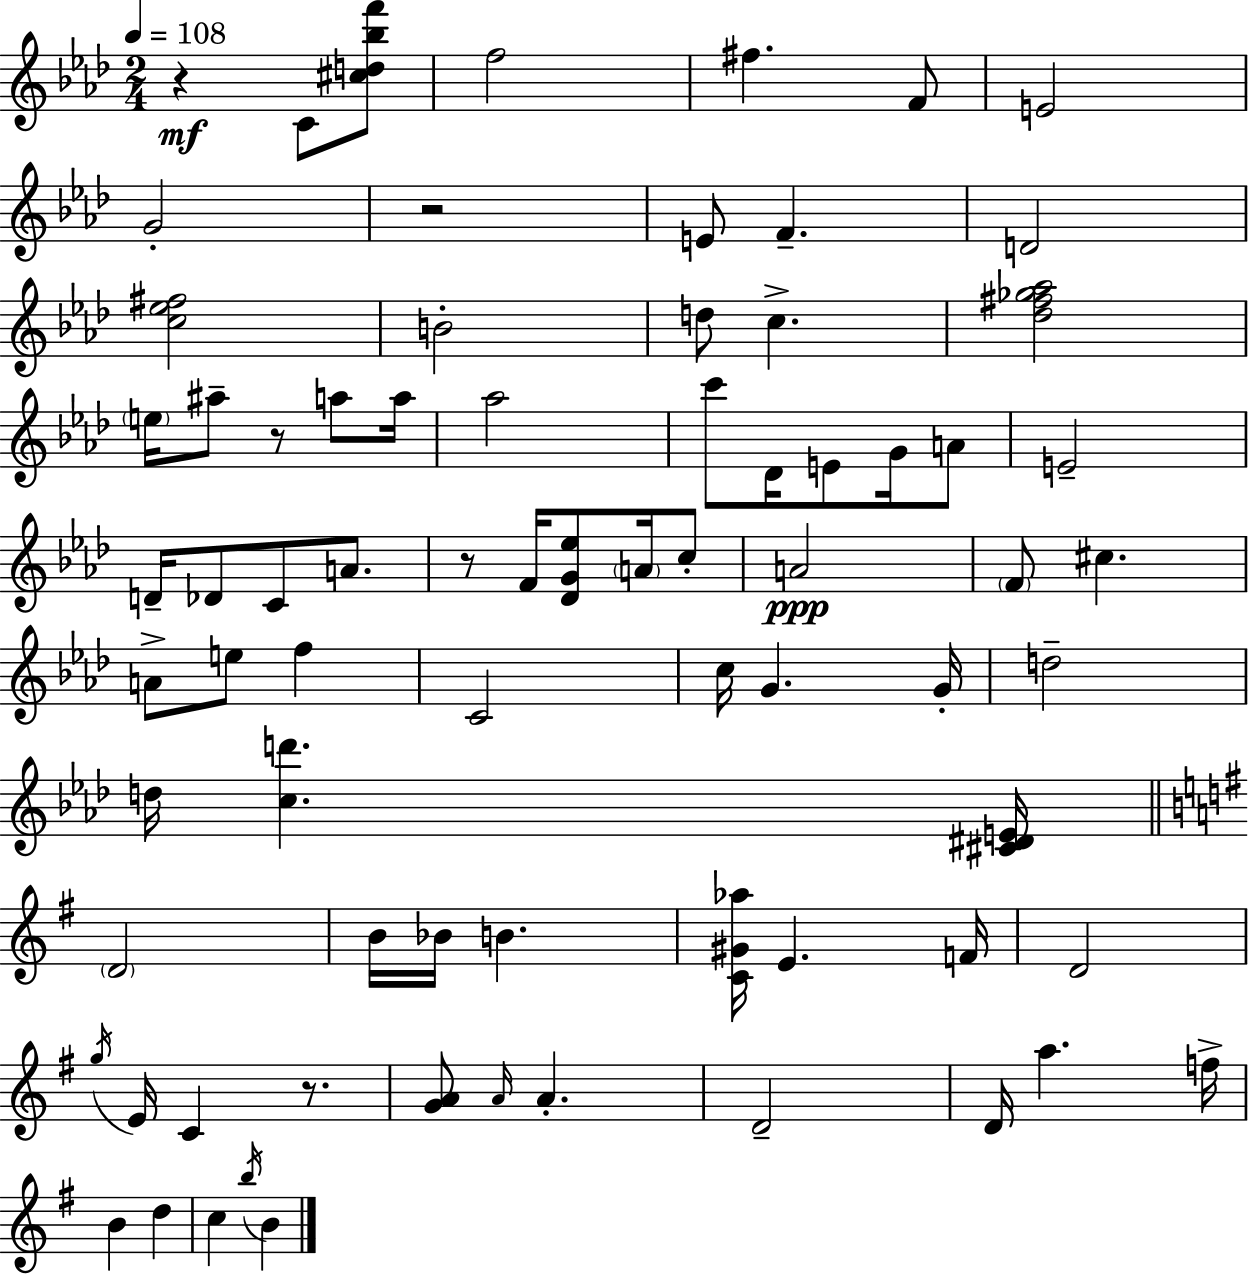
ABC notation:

X:1
T:
M:2/4
L:1/8
Q:1/4=108
K:Fm
!mf!z2 C [^c=dbf'] | f4 | ^f3 =F | =E4 |
.G4 | z4 | =E !tenuto!F3 | =D4 |
[ce^f]4 | .=B4 | =d !accent!c3 | [d^f_ga]4 |
=e/2 !tenuto!^a z =a =a/2 | a4 | c' D/2 =E G/2 =A | !tenuto!=E4 |
!tenuto!=D/2 _D C =A3/2 | z F/2 [DGe] =A/2 .c | !ppp!=A4 | F ^c3 |
!accent!=A =e f2 | C4 | c/2 G3 .G/2 | !tenuto!=d4 |
=d/2 [c=d']3 [^C^D=E]/2 ||
K:G
D4 | B/2 _B/2 =B3 | [C^G_a]/2 E3 =F/2 | D4 |
{/g/2} E/2 C2 z3/2 | [GA] {A/2} .A3 | !tenuto!D4 | D/2 a3 !accent!=f/2 |
B2 d2 | c2 {/b/2} B2 |]